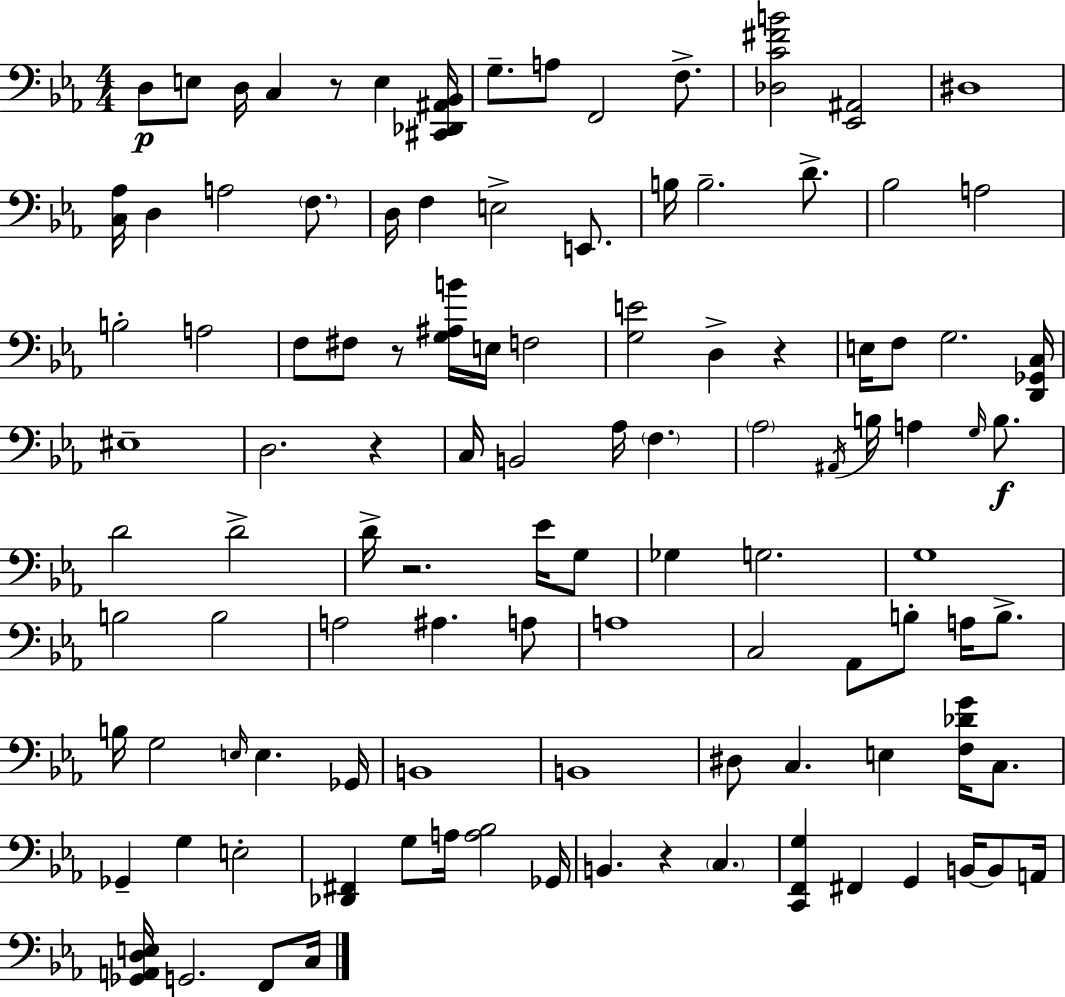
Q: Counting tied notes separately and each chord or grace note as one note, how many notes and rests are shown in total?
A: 108